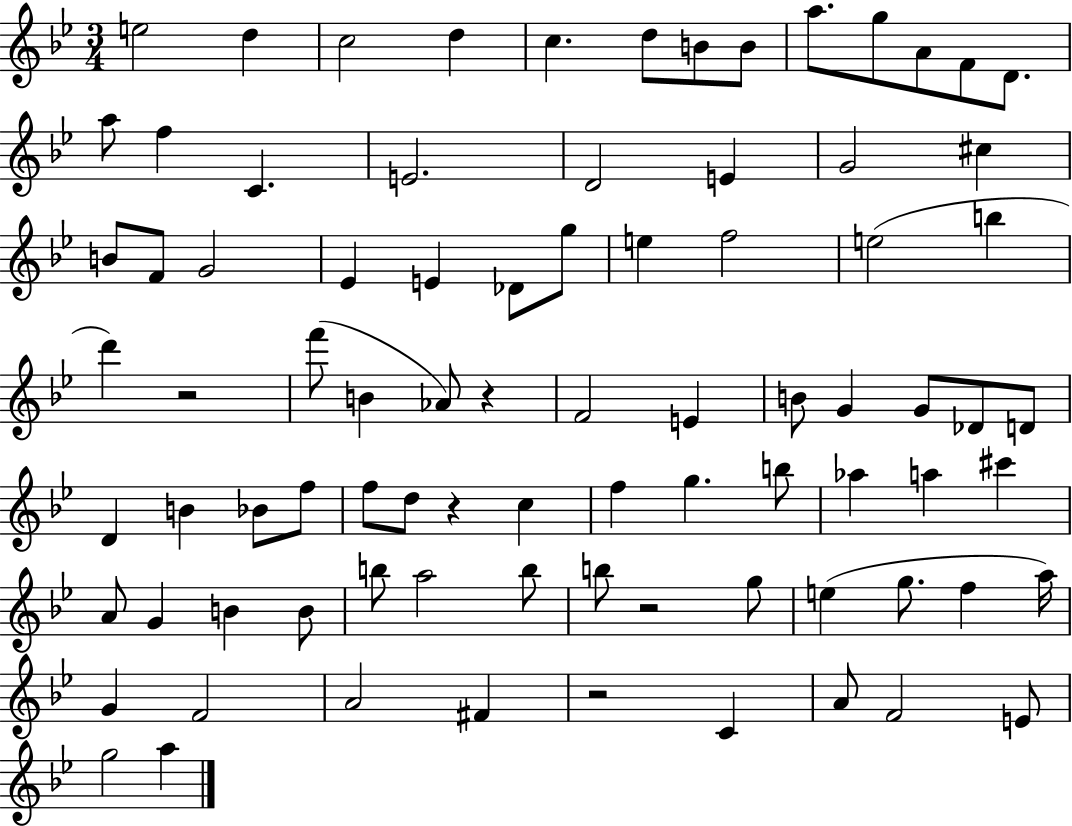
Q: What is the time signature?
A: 3/4